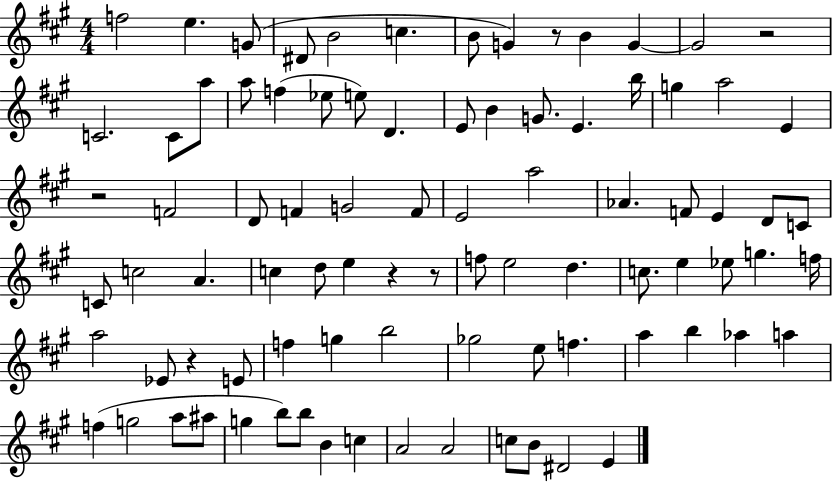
{
  \clef treble
  \numericTimeSignature
  \time 4/4
  \key a \major
  f''2 e''4. g'8( | dis'8 b'2 c''4. | b'8 g'4) r8 b'4 g'4~ | g'2 r2 | \break c'2. c'8 a''8 | a''8 f''4( ees''8 e''8) d'4. | e'8 b'4 g'8. e'4. b''16 | g''4 a''2 e'4 | \break r2 f'2 | d'8 f'4 g'2 f'8 | e'2 a''2 | aes'4. f'8 e'4 d'8 c'8 | \break c'8 c''2 a'4. | c''4 d''8 e''4 r4 r8 | f''8 e''2 d''4. | c''8. e''4 ees''8 g''4. f''16 | \break a''2 ees'8 r4 e'8 | f''4 g''4 b''2 | ges''2 e''8 f''4. | a''4 b''4 aes''4 a''4 | \break f''4( g''2 a''8 ais''8 | g''4 b''8) b''8 b'4 c''4 | a'2 a'2 | c''8 b'8 dis'2 e'4 | \break \bar "|."
}